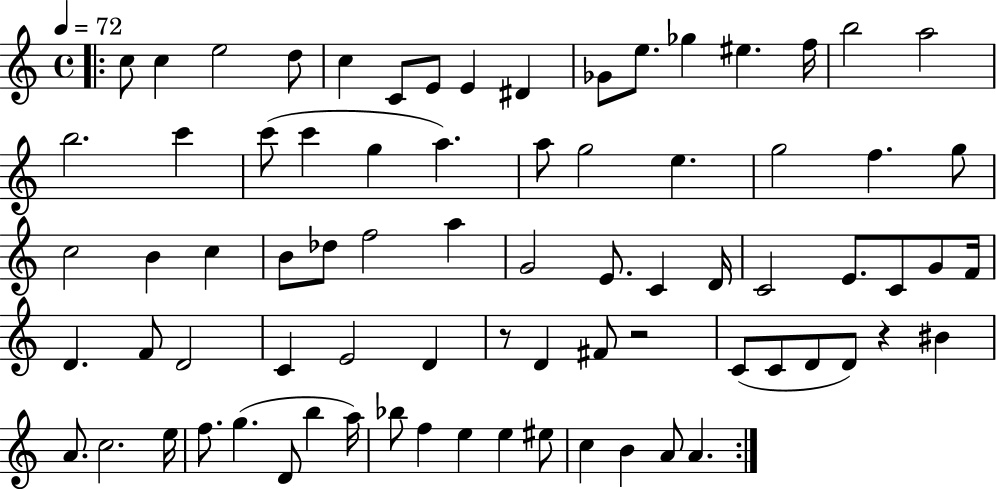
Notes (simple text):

C5/e C5/q E5/h D5/e C5/q C4/e E4/e E4/q D#4/q Gb4/e E5/e. Gb5/q E#5/q. F5/s B5/h A5/h B5/h. C6/q C6/e C6/q G5/q A5/q. A5/e G5/h E5/q. G5/h F5/q. G5/e C5/h B4/q C5/q B4/e Db5/e F5/h A5/q G4/h E4/e. C4/q D4/s C4/h E4/e. C4/e G4/e F4/s D4/q. F4/e D4/h C4/q E4/h D4/q R/e D4/q F#4/e R/h C4/e C4/e D4/e D4/e R/q B#4/q A4/e. C5/h. E5/s F5/e. G5/q. D4/e B5/q A5/s Bb5/e F5/q E5/q E5/q E#5/e C5/q B4/q A4/e A4/q.